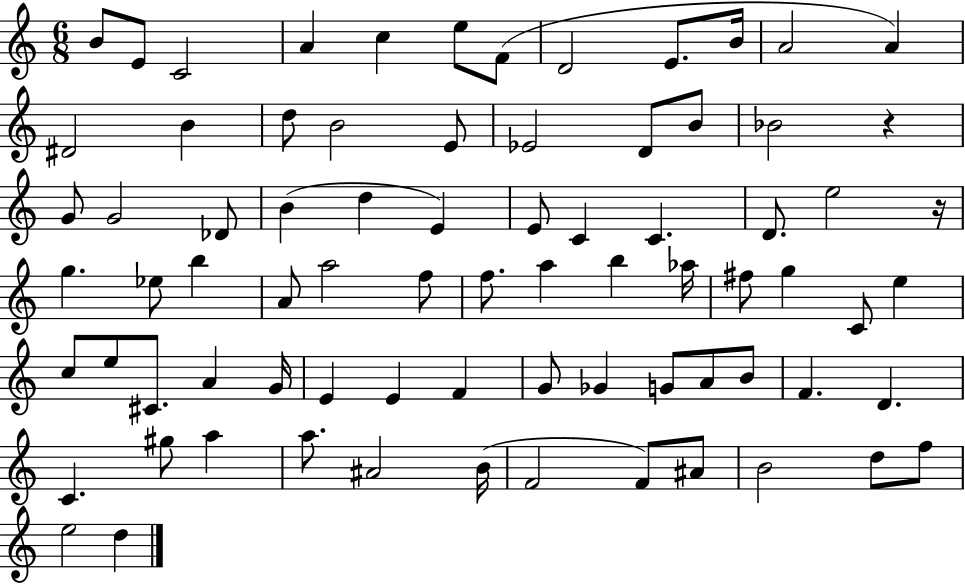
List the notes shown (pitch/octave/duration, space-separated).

B4/e E4/e C4/h A4/q C5/q E5/e F4/e D4/h E4/e. B4/s A4/h A4/q D#4/h B4/q D5/e B4/h E4/e Eb4/h D4/e B4/e Bb4/h R/q G4/e G4/h Db4/e B4/q D5/q E4/q E4/e C4/q C4/q. D4/e. E5/h R/s G5/q. Eb5/e B5/q A4/e A5/h F5/e F5/e. A5/q B5/q Ab5/s F#5/e G5/q C4/e E5/q C5/e E5/e C#4/e. A4/q G4/s E4/q E4/q F4/q G4/e Gb4/q G4/e A4/e B4/e F4/q. D4/q. C4/q. G#5/e A5/q A5/e. A#4/h B4/s F4/h F4/e A#4/e B4/h D5/e F5/e E5/h D5/q